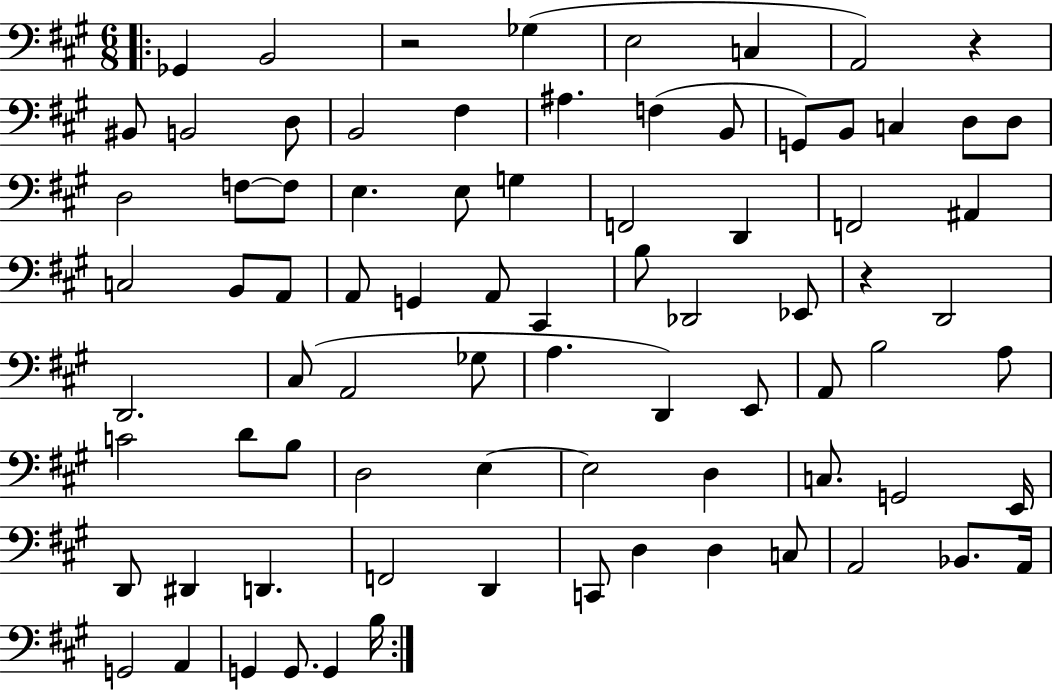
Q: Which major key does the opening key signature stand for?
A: A major